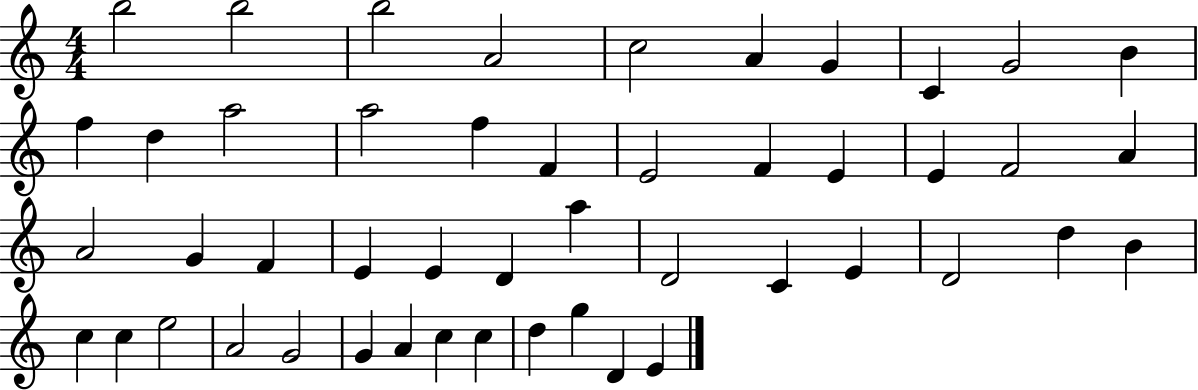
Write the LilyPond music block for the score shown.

{
  \clef treble
  \numericTimeSignature
  \time 4/4
  \key c \major
  b''2 b''2 | b''2 a'2 | c''2 a'4 g'4 | c'4 g'2 b'4 | \break f''4 d''4 a''2 | a''2 f''4 f'4 | e'2 f'4 e'4 | e'4 f'2 a'4 | \break a'2 g'4 f'4 | e'4 e'4 d'4 a''4 | d'2 c'4 e'4 | d'2 d''4 b'4 | \break c''4 c''4 e''2 | a'2 g'2 | g'4 a'4 c''4 c''4 | d''4 g''4 d'4 e'4 | \break \bar "|."
}